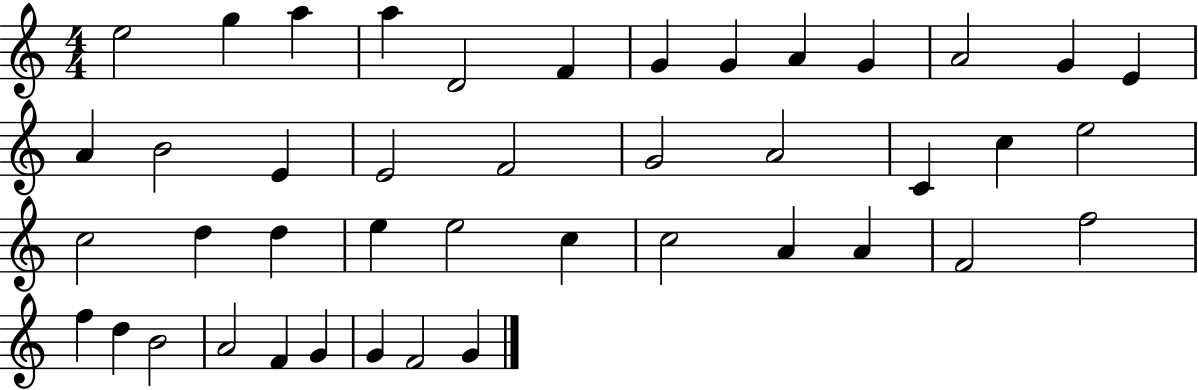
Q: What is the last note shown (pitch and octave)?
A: G4